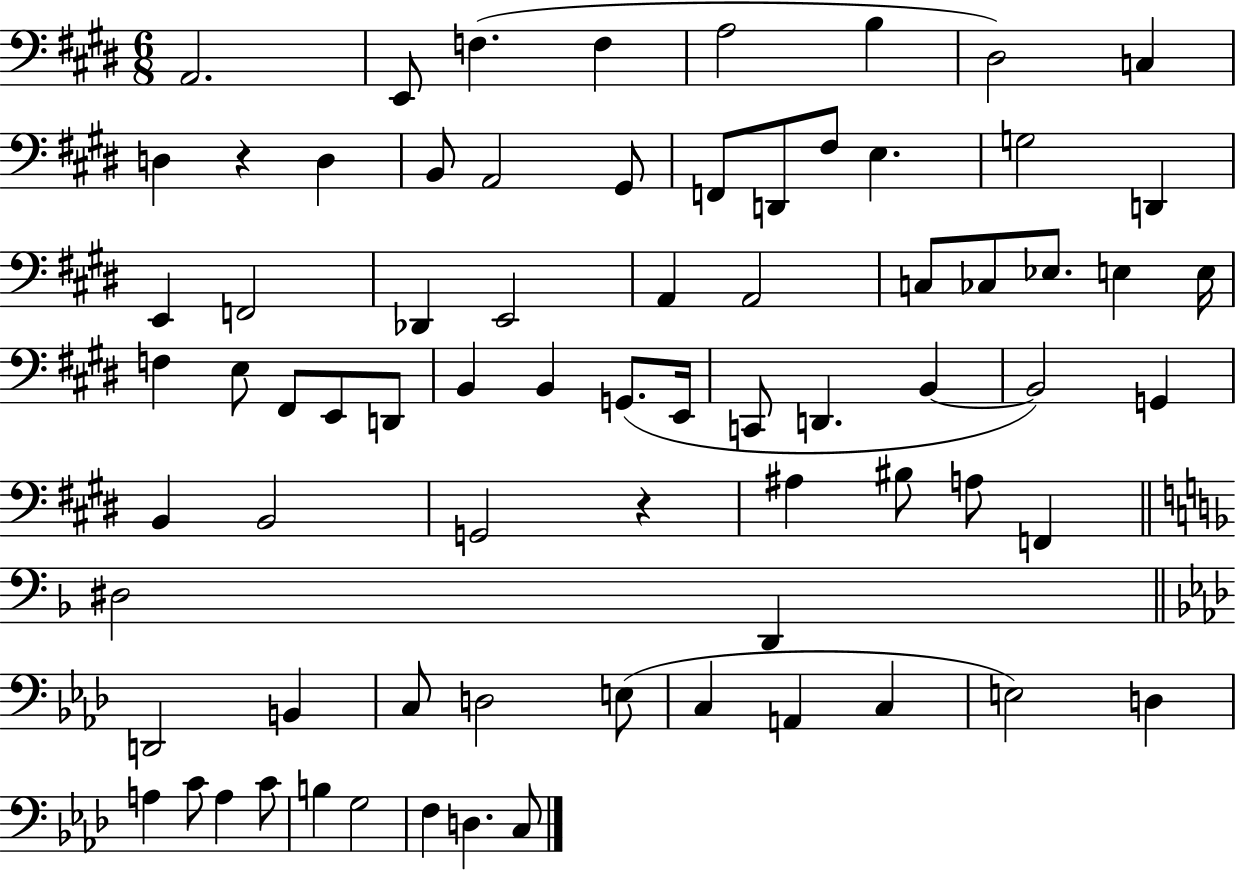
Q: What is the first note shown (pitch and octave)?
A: A2